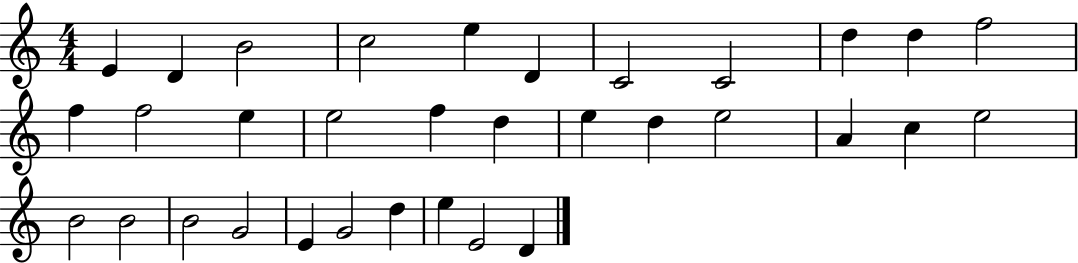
E4/q D4/q B4/h C5/h E5/q D4/q C4/h C4/h D5/q D5/q F5/h F5/q F5/h E5/q E5/h F5/q D5/q E5/q D5/q E5/h A4/q C5/q E5/h B4/h B4/h B4/h G4/h E4/q G4/h D5/q E5/q E4/h D4/q